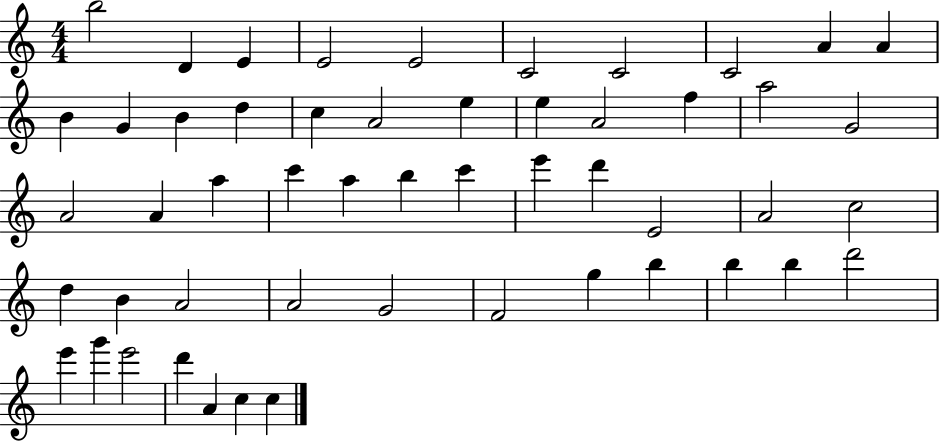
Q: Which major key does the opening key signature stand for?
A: C major